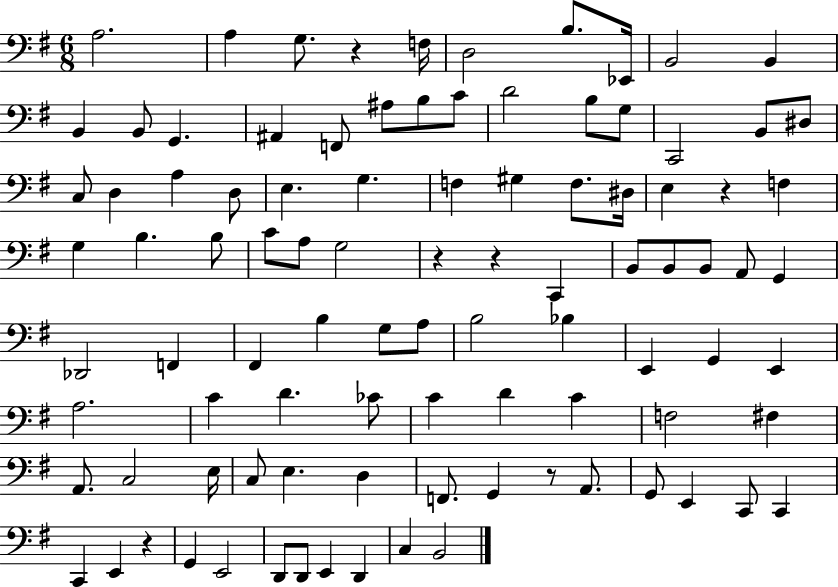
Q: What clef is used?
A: bass